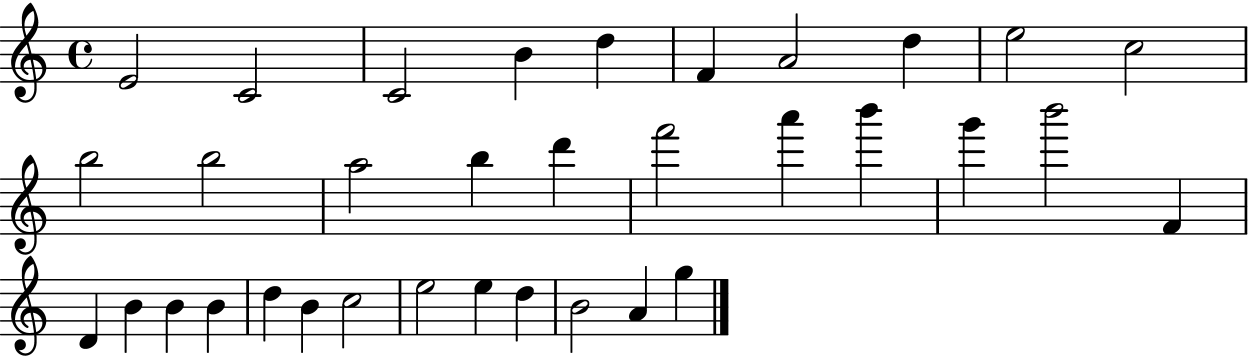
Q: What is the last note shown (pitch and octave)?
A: G5